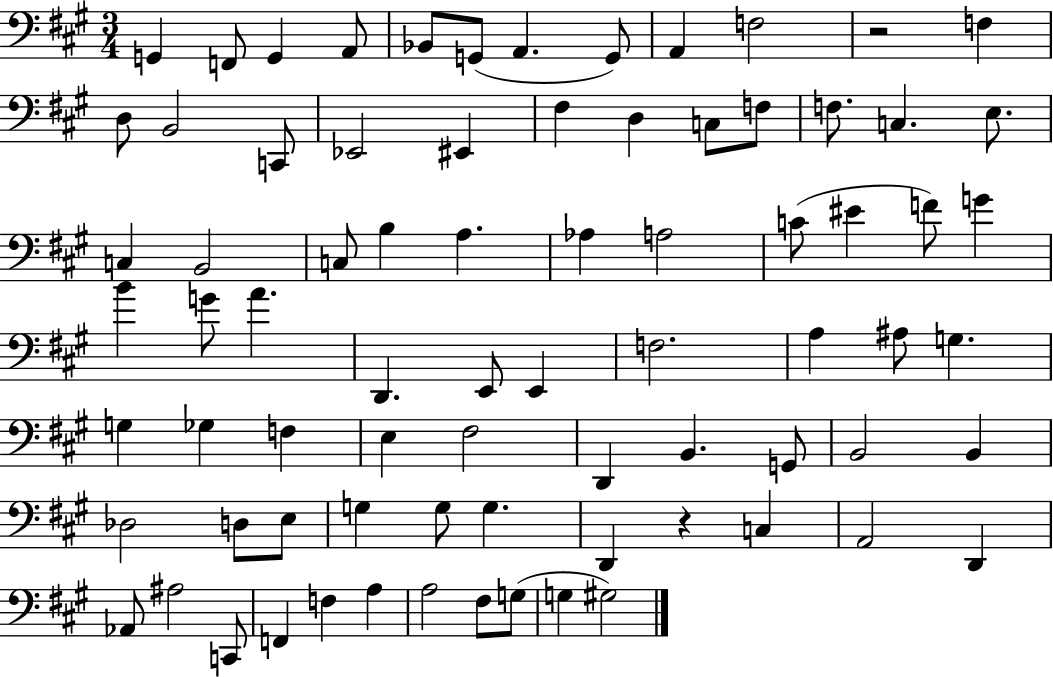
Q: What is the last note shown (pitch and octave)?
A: G#3